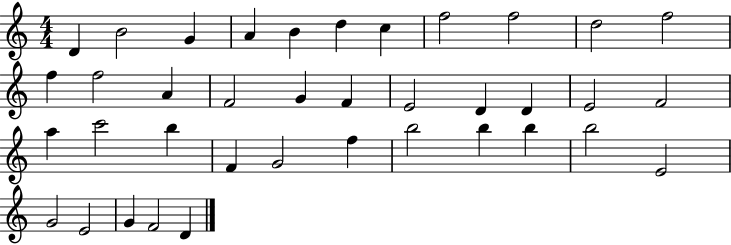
{
  \clef treble
  \numericTimeSignature
  \time 4/4
  \key c \major
  d'4 b'2 g'4 | a'4 b'4 d''4 c''4 | f''2 f''2 | d''2 f''2 | \break f''4 f''2 a'4 | f'2 g'4 f'4 | e'2 d'4 d'4 | e'2 f'2 | \break a''4 c'''2 b''4 | f'4 g'2 f''4 | b''2 b''4 b''4 | b''2 e'2 | \break g'2 e'2 | g'4 f'2 d'4 | \bar "|."
}